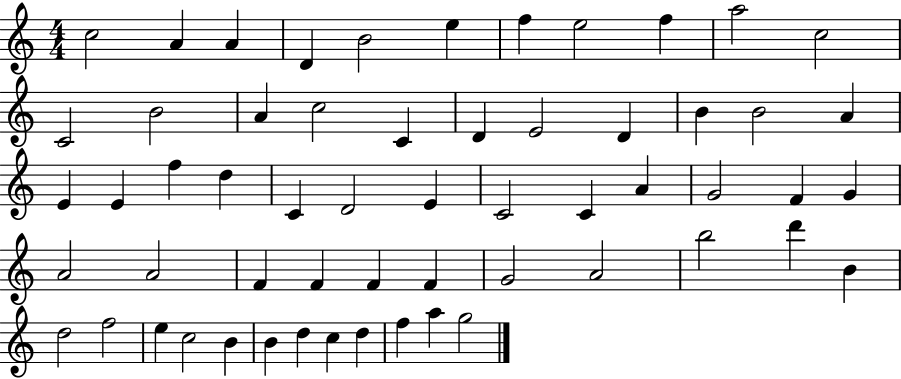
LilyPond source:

{
  \clef treble
  \numericTimeSignature
  \time 4/4
  \key c \major
  c''2 a'4 a'4 | d'4 b'2 e''4 | f''4 e''2 f''4 | a''2 c''2 | \break c'2 b'2 | a'4 c''2 c'4 | d'4 e'2 d'4 | b'4 b'2 a'4 | \break e'4 e'4 f''4 d''4 | c'4 d'2 e'4 | c'2 c'4 a'4 | g'2 f'4 g'4 | \break a'2 a'2 | f'4 f'4 f'4 f'4 | g'2 a'2 | b''2 d'''4 b'4 | \break d''2 f''2 | e''4 c''2 b'4 | b'4 d''4 c''4 d''4 | f''4 a''4 g''2 | \break \bar "|."
}